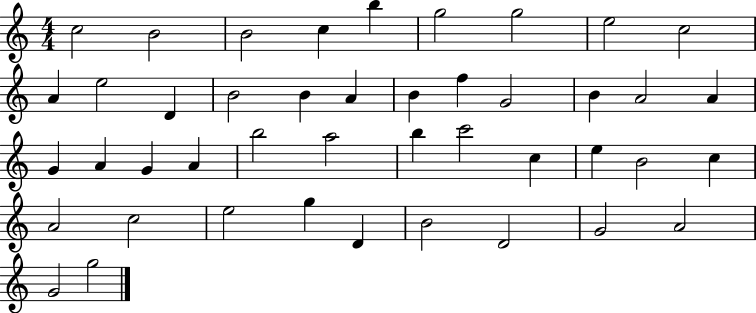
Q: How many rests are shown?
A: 0